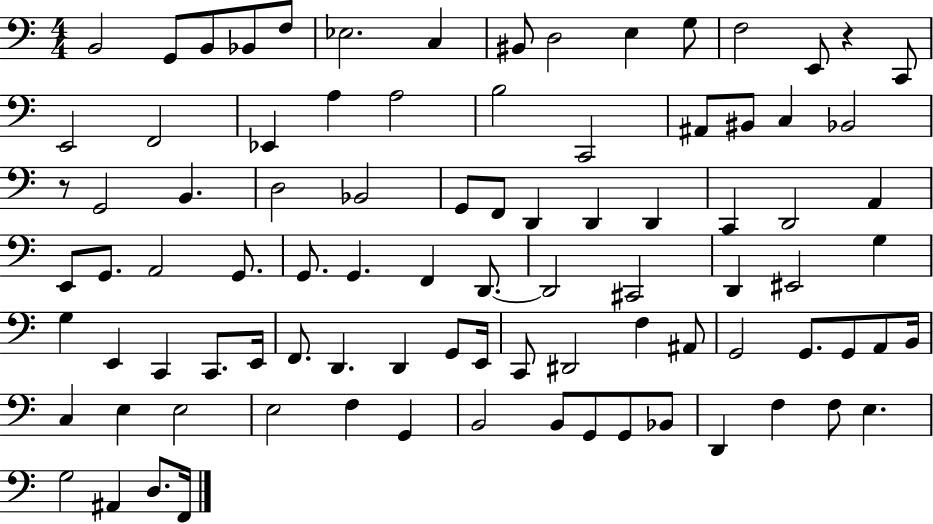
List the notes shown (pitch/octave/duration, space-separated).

B2/h G2/e B2/e Bb2/e F3/e Eb3/h. C3/q B#2/e D3/h E3/q G3/e F3/h E2/e R/q C2/e E2/h F2/h Eb2/q A3/q A3/h B3/h C2/h A#2/e B#2/e C3/q Bb2/h R/e G2/h B2/q. D3/h Bb2/h G2/e F2/e D2/q D2/q D2/q C2/q D2/h A2/q E2/e G2/e. A2/h G2/e. G2/e. G2/q. F2/q D2/e. D2/h C#2/h D2/q E#2/h G3/q G3/q E2/q C2/q C2/e. E2/s F2/e. D2/q. D2/q G2/e E2/s C2/e D#2/h F3/q A#2/e G2/h G2/e. G2/e A2/e B2/s C3/q E3/q E3/h E3/h F3/q G2/q B2/h B2/e G2/e G2/e Bb2/e D2/q F3/q F3/e E3/q. G3/h A#2/q D3/e. F2/s